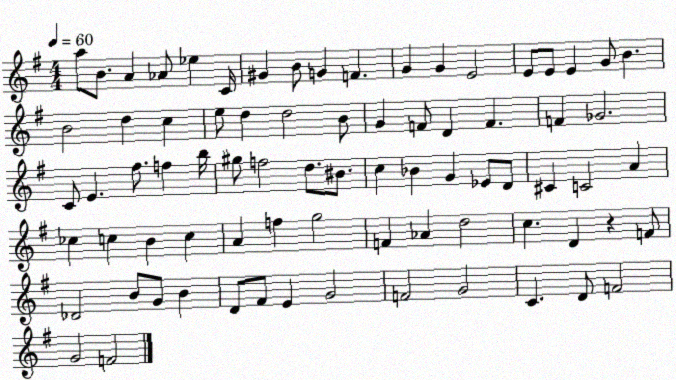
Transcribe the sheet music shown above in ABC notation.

X:1
T:
M:4/4
L:1/8
Q:1/4=60
K:G
a B3/2 A2 _A _e2 C/2 | ^G2 B =G2 =F3 | G2 G2 E4 | E E E2 G B3 |
B4 d2 c2 | e d2 d4 B | G2 =F D2 =F3 | =F2 _G6 |
C E3 f3/2 =f2 b/2 | ^g =f4 d3/2 ^B3/2 | c2 _B2 G2 _E D | ^C2 =C4 A2 |
_c2 =c2 B2 =c2 | A2 =f2 g4 | =F2 _A2 d4 | c3 D2 z2 =F |
_D4 B G B2 | D F E2 G4 | =F4 G4 | C3 D =F4 |
G4 =F4 |]